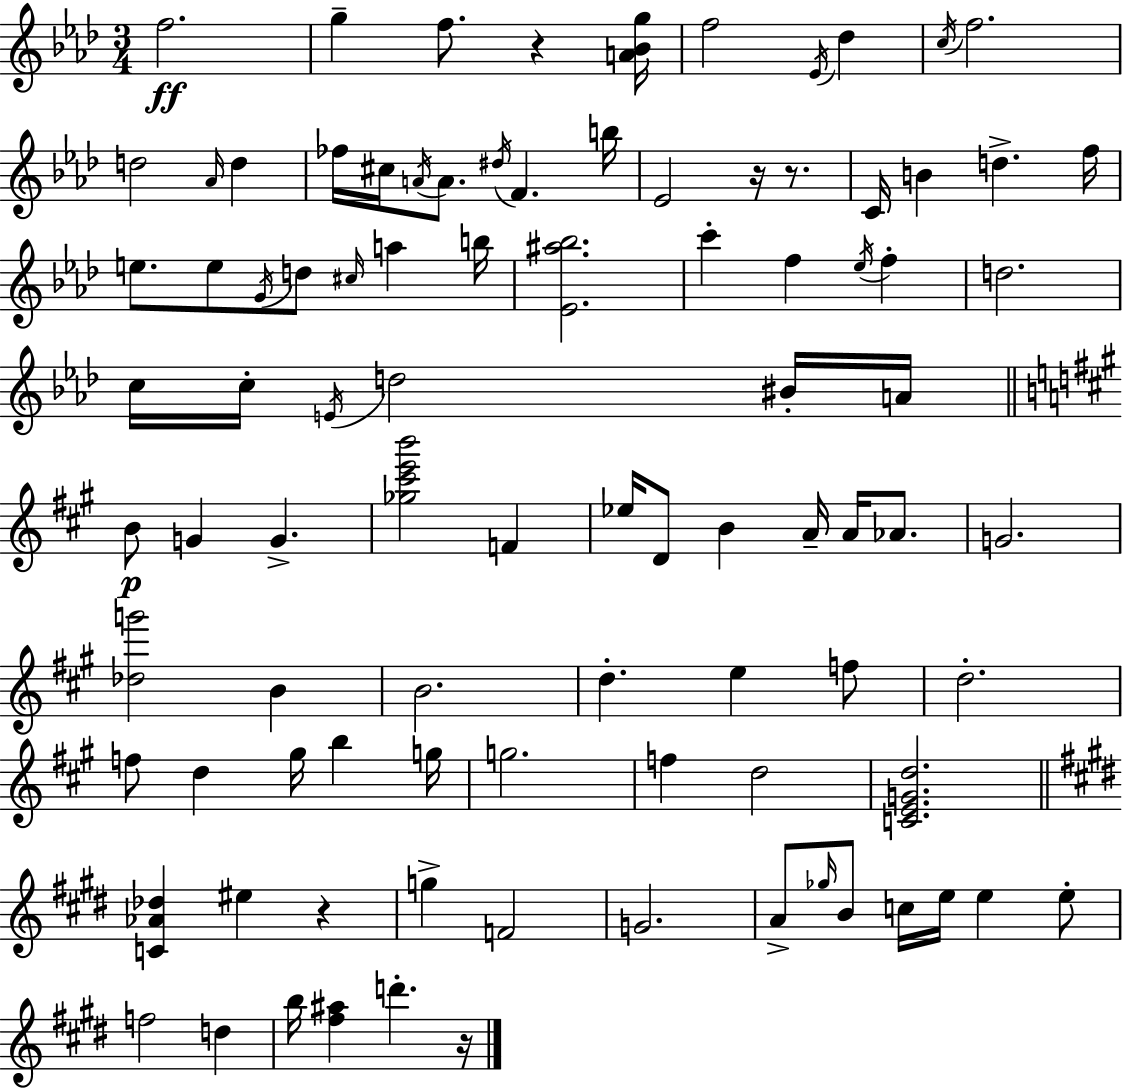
{
  \clef treble
  \numericTimeSignature
  \time 3/4
  \key f \minor
  f''2.\ff | g''4-- f''8. r4 <a' bes' g''>16 | f''2 \acciaccatura { ees'16 } des''4 | \acciaccatura { c''16 } f''2. | \break d''2 \grace { aes'16 } d''4 | fes''16 cis''16 \acciaccatura { a'16 } a'8. \acciaccatura { dis''16 } f'4. b''16 | ees'2 r16 r8. | c'16 b'4 d''4.-> f''16 | \break e''8. e''8 \acciaccatura { g'16 } d''8 \grace { cis''16 } a''4 b''16 | <ees' ais'' bes''>2. | c'''4-. f''4 \acciaccatura { ees''16 } f''4-. | d''2. | \break c''16 c''16-. \acciaccatura { e'16 } d''2 bis'16-. a'16 | \bar "||" \break \key a \major b'8\p g'4 g'4.-> | <ges'' cis''' e''' b'''>2 f'4 | ees''16 d'8 b'4 a'16-- a'16 aes'8. | g'2. | \break <des'' g'''>2 b'4 | b'2. | d''4.-. e''4 f''8 | d''2.-. | \break f''8 d''4 gis''16 b''4 g''16 | g''2. | f''4 d''2 | <c' e' g' d''>2. | \break \bar "||" \break \key e \major <c' aes' des''>4 eis''4 r4 | g''4-> f'2 | g'2. | a'8-> \grace { ges''16 } b'8 c''16 e''16 e''4 e''8-. | \break f''2 d''4 | b''16 <fis'' ais''>4 d'''4.-. r16 | \bar "|."
}